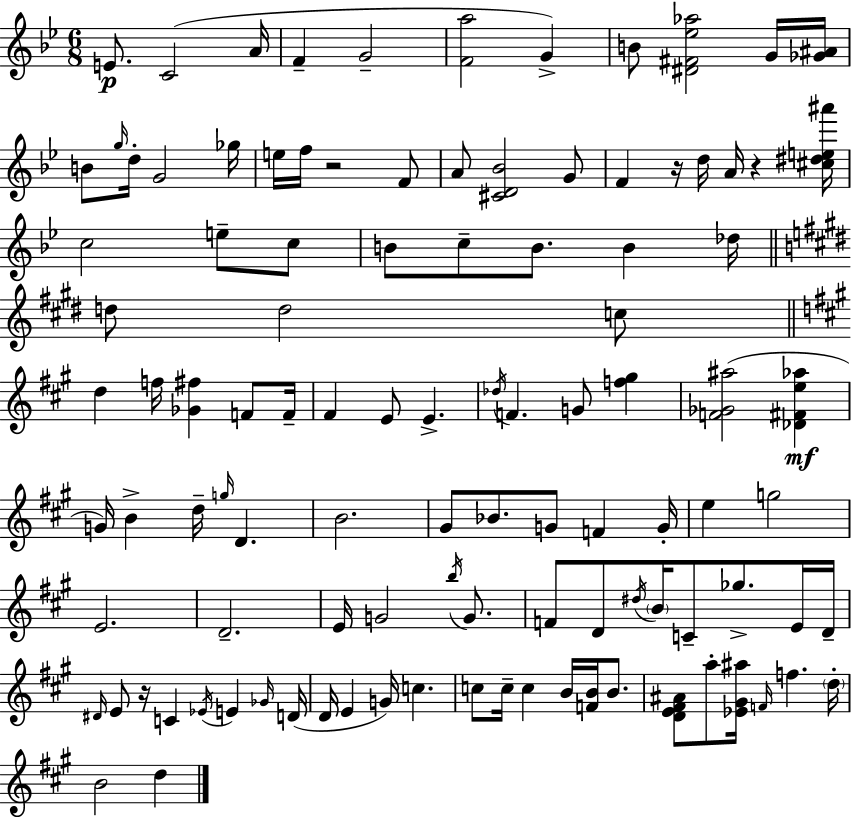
{
  \clef treble
  \numericTimeSignature
  \time 6/8
  \key g \minor
  e'8.\p c'2( a'16 | f'4-- g'2-- | <f' a''>2 g'4->) | b'8 <dis' fis' ees'' aes''>2 g'16 <ges' ais'>16 | \break b'8 \grace { g''16 } d''16-. g'2 ges''16 | e''16 f''16 r2 f'8 | a'8 <cis' d' bes'>2 g'8 | f'4 r16 d''16 a'16 r4 <cis'' dis'' e'' ais'''>16 | \break c''2 e''8-- c''8 | b'8 c''8-- b'8. b'4 des''16 | \bar "||" \break \key e \major d''8 d''2 c''8 | \bar "||" \break \key a \major d''4 f''16 <ges' fis''>4 f'8 f'16-- | fis'4 e'8 e'4.-> | \acciaccatura { des''16 } f'4. g'8 <f'' gis''>4 | <f' ges' ais''>2( <des' fis' e'' aes''>4\mf | \break g'16) b'4-> d''16-- \grace { g''16 } d'4. | b'2. | gis'8 bes'8. g'8 f'4 g'16-. | e''4 g''2 | \break e'2. | d'2.-- | e'16 g'2 \acciaccatura { b''16 } g'8. | f'8 d'8 \acciaccatura { dis''16 } \parenthesize b'16 c'8-- ges''8.-> e'16 d'16-- | \break \grace { dis'16 } e'8 r16 c'4 \acciaccatura { ees'16 } e'4 \grace { ges'16 }( d'16 | d'16 e'4 g'16) c''4. | c''8 c''16-- c''4 b'16 <f' b'>16 b'8. | <d' e' fis' ais'>8 a''8-. <ees' gis' ais''>16 \grace { f'16 } f''4. \parenthesize d''16-. | \break b'2 d''4 | \bar "|."
}